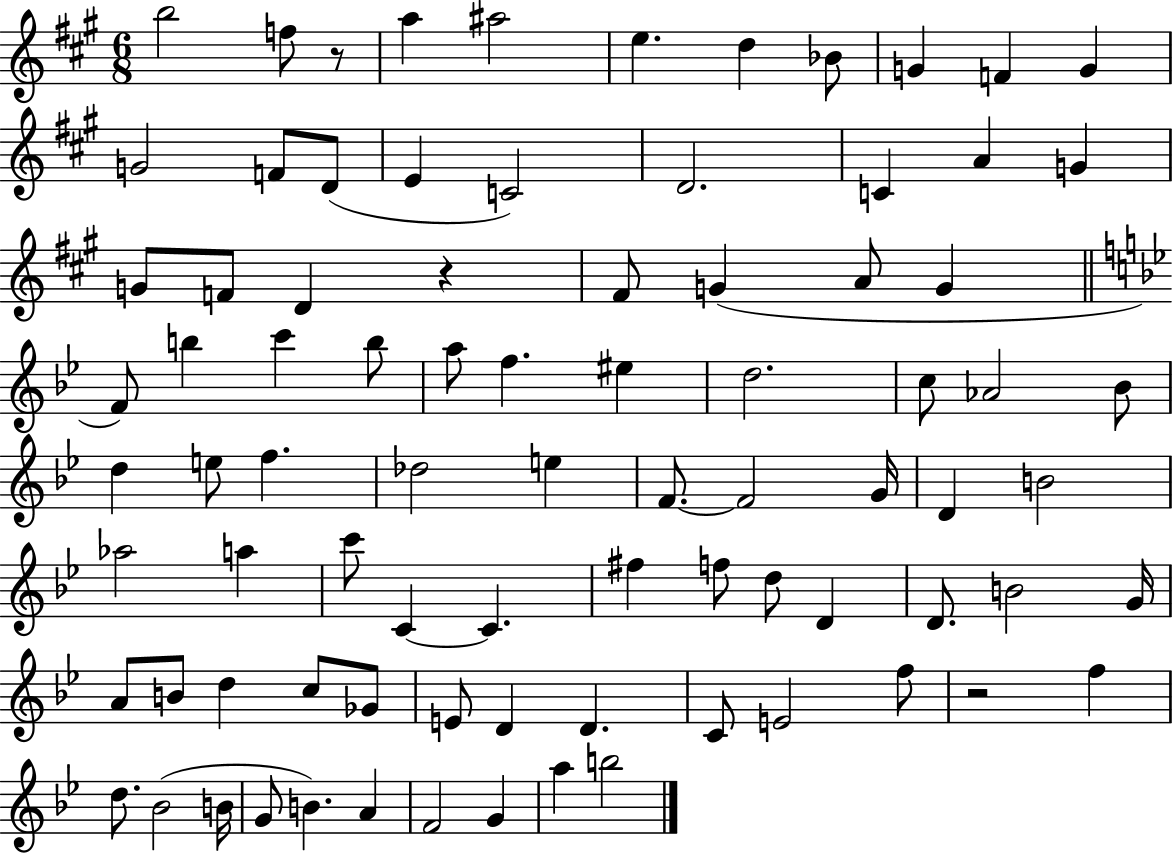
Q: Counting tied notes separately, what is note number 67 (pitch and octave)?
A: D4